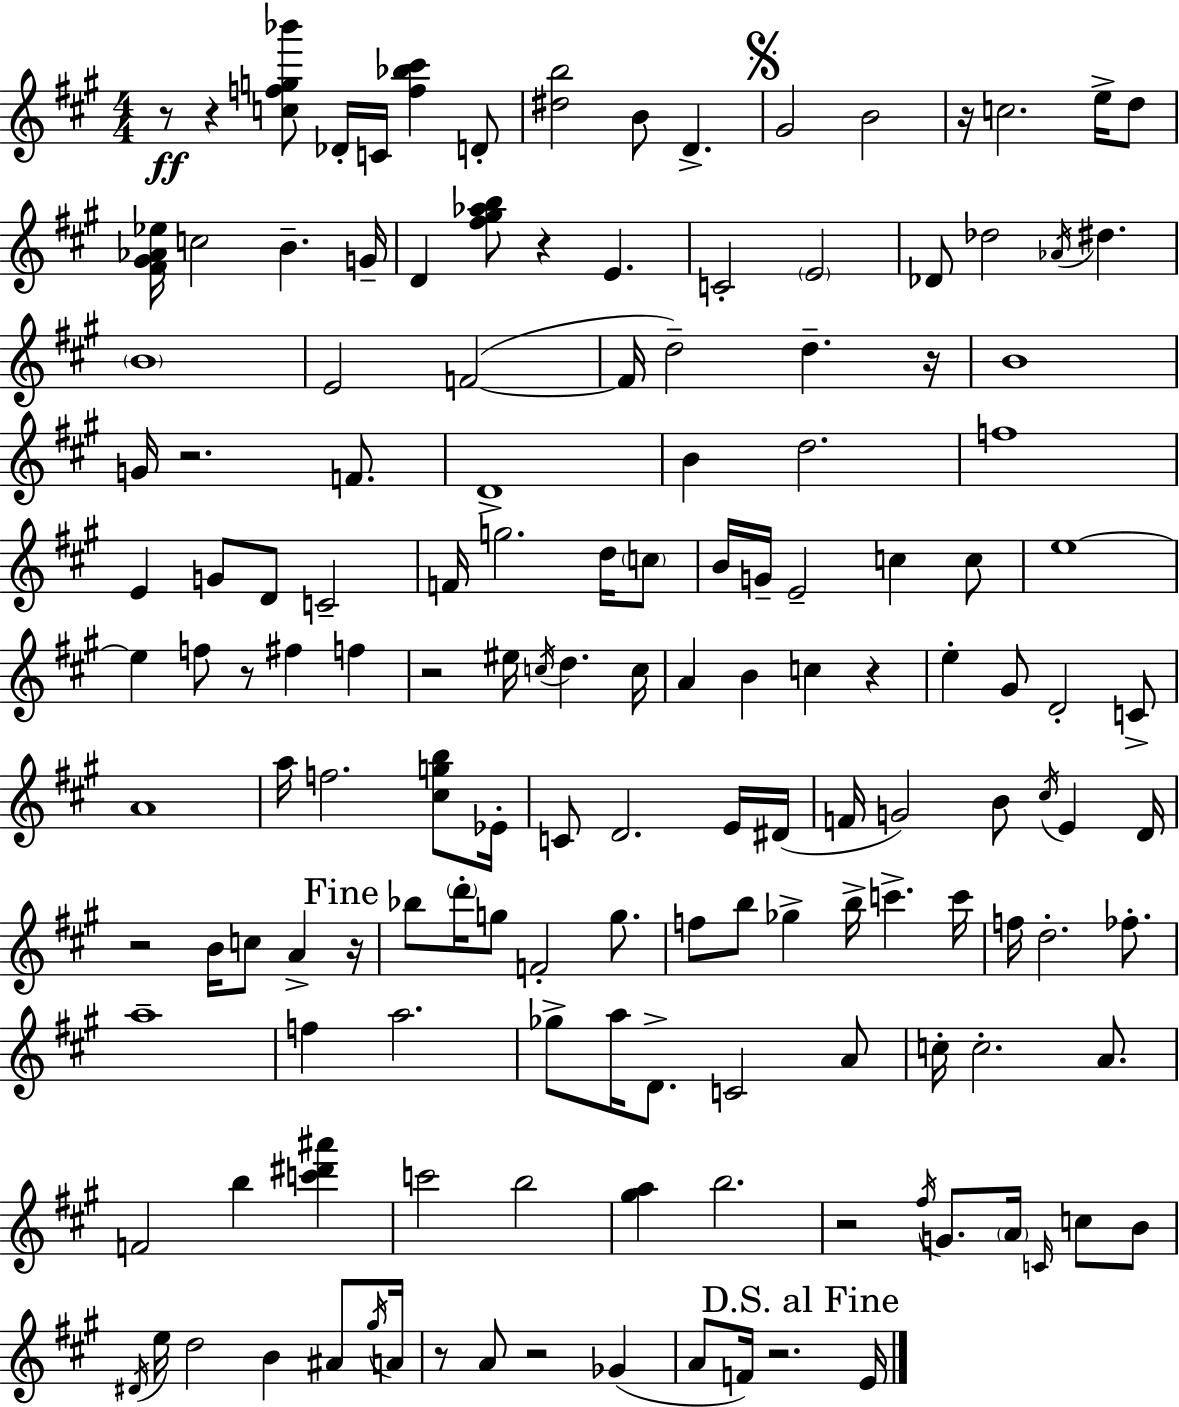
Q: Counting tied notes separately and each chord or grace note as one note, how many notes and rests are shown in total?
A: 151